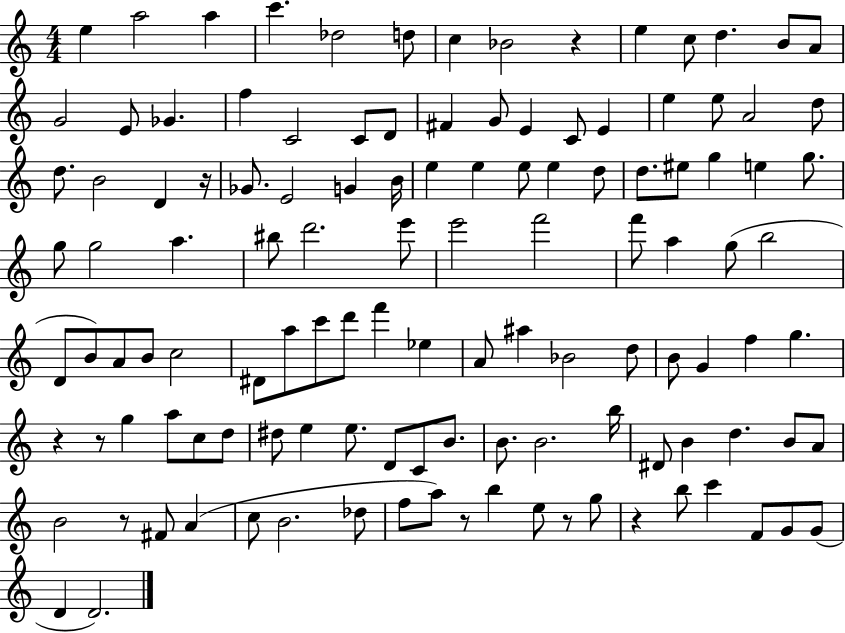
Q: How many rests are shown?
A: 8